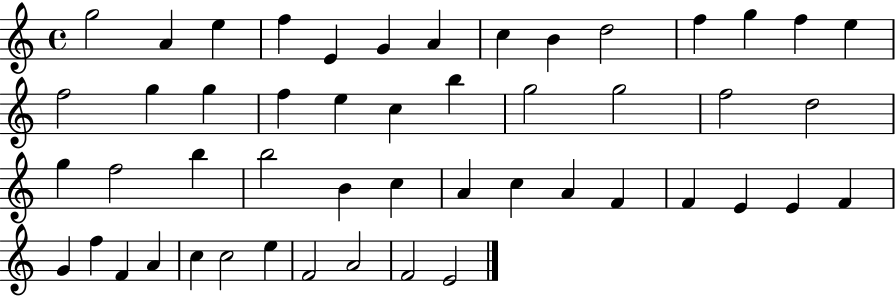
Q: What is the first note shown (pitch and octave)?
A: G5